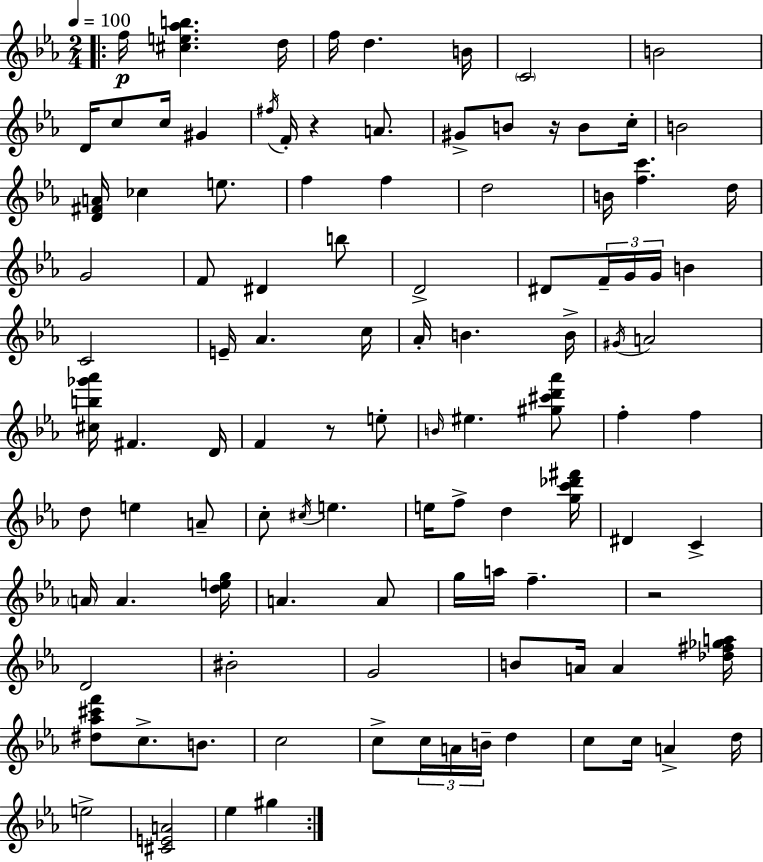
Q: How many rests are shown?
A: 4